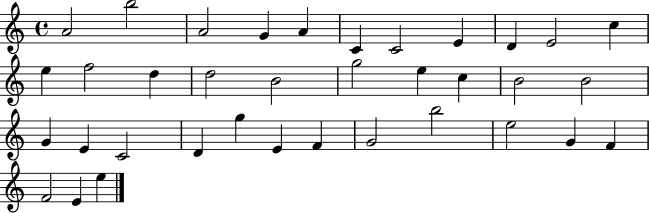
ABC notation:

X:1
T:
M:C
L:1/8
K:C
A4 b4 | A4 G2 A2 | C2 C4 E2 | D2 E4 c2 |
e2 f4 d2 | d4 B4 | g4 e2 c2 | B4 B4 |
G2 E2 C4 | D2 g2 E2 F2 | G4 b4 | e4 G2 F2 |
F4 E2 e2 |]